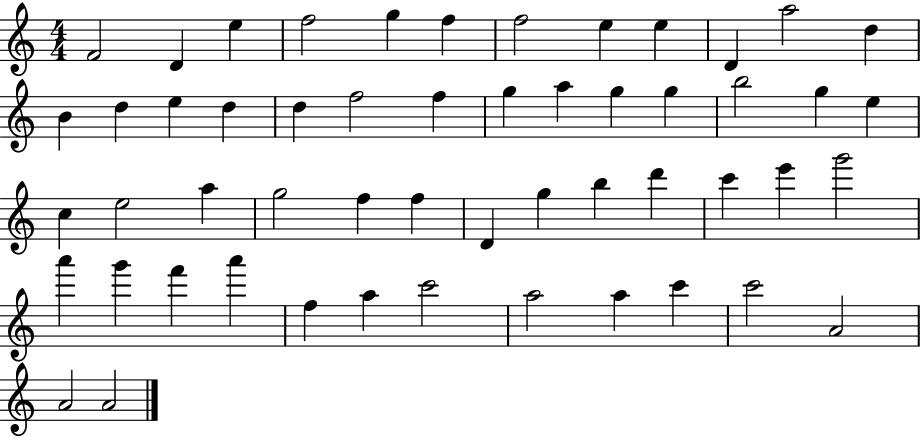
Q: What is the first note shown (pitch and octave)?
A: F4